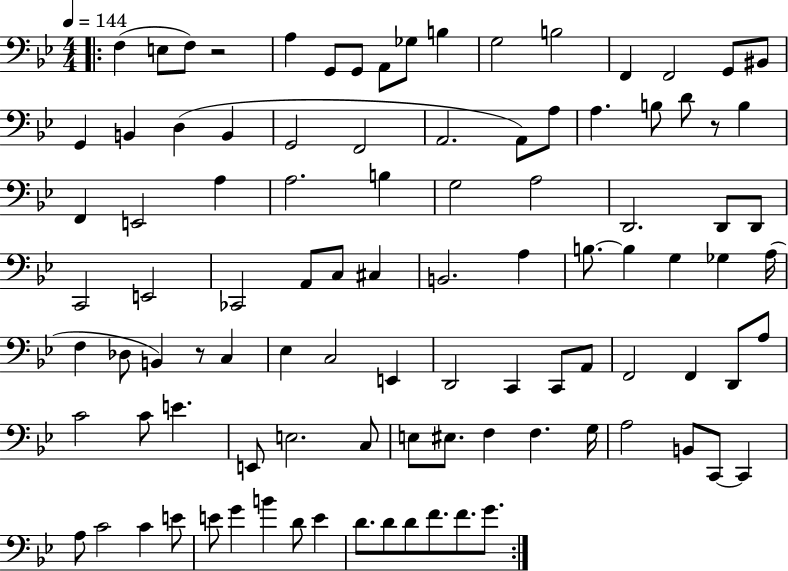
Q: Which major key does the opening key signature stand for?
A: Bb major